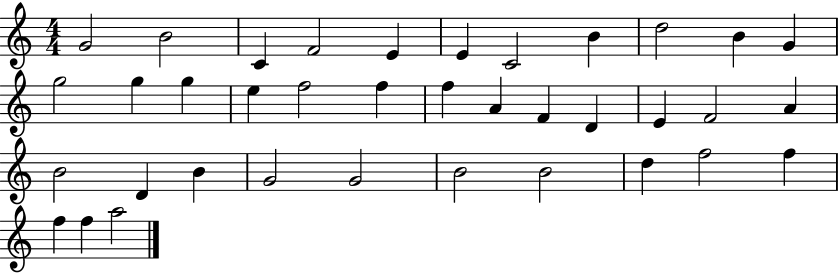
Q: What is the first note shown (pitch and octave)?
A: G4